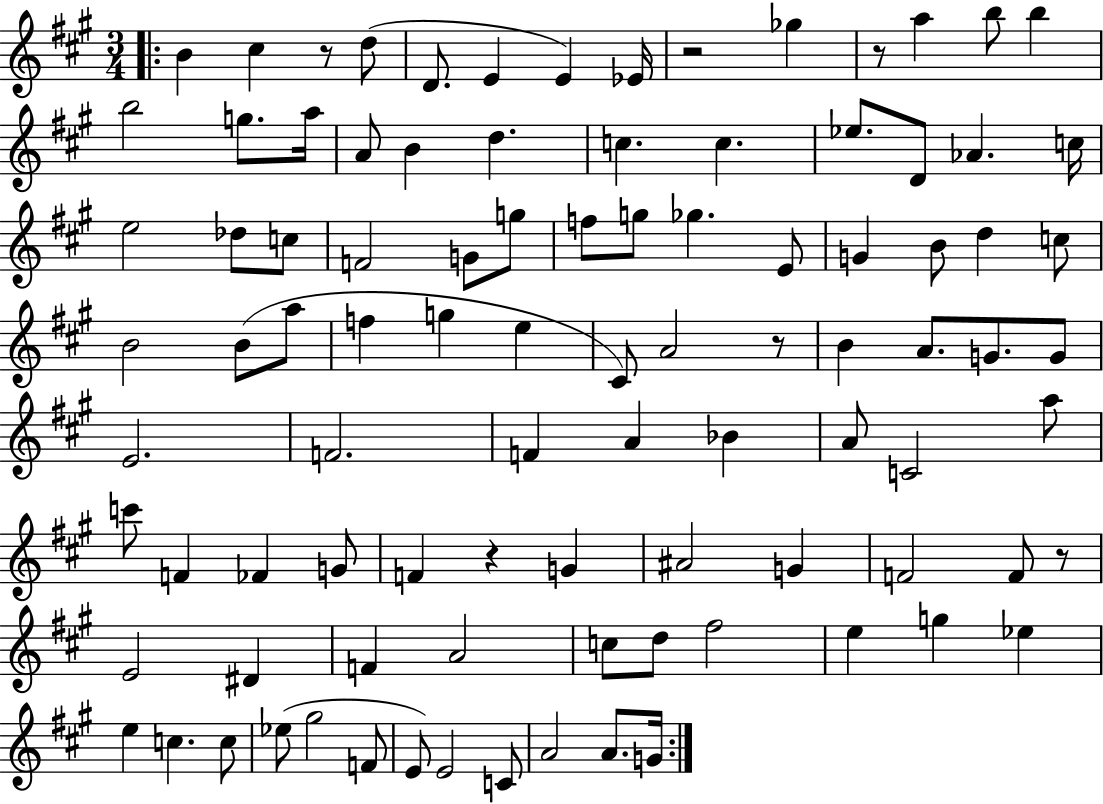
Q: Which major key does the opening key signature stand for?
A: A major